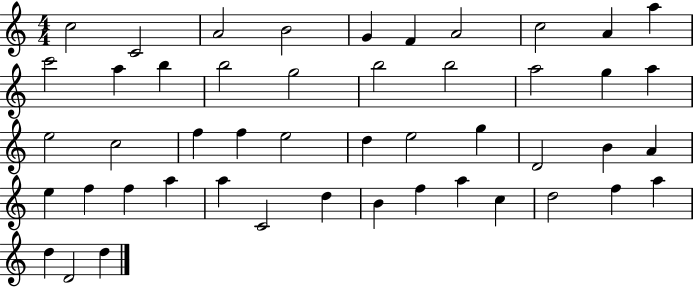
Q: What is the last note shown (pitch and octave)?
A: D5